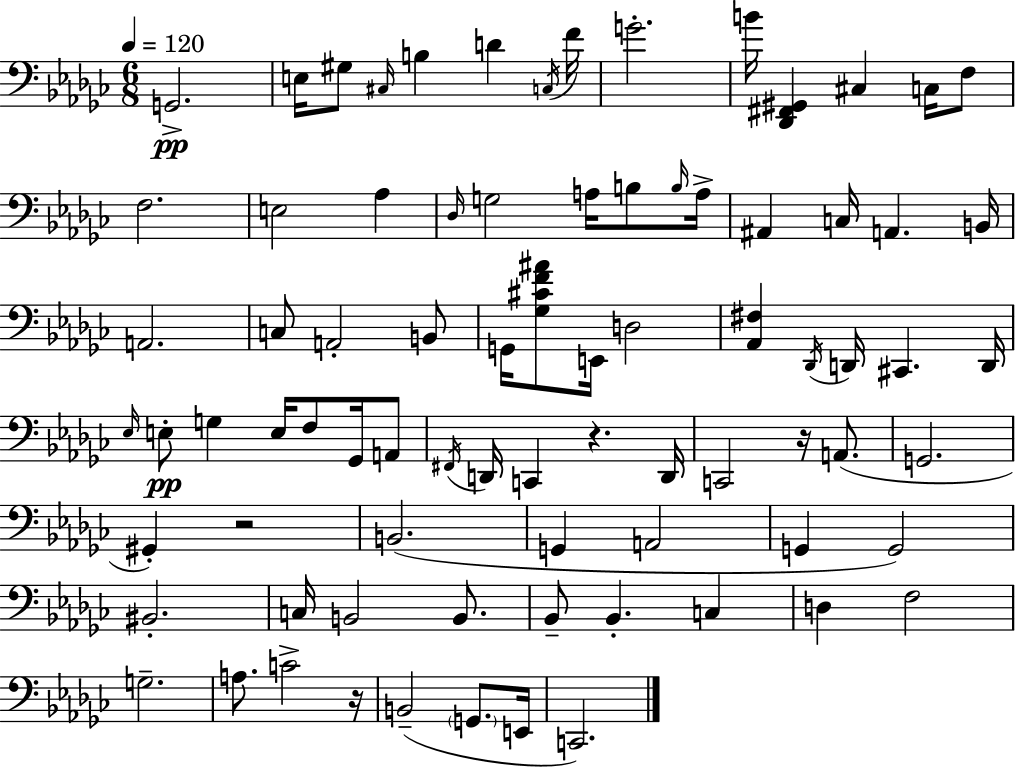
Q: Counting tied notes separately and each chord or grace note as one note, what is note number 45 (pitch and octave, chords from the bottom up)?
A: F3